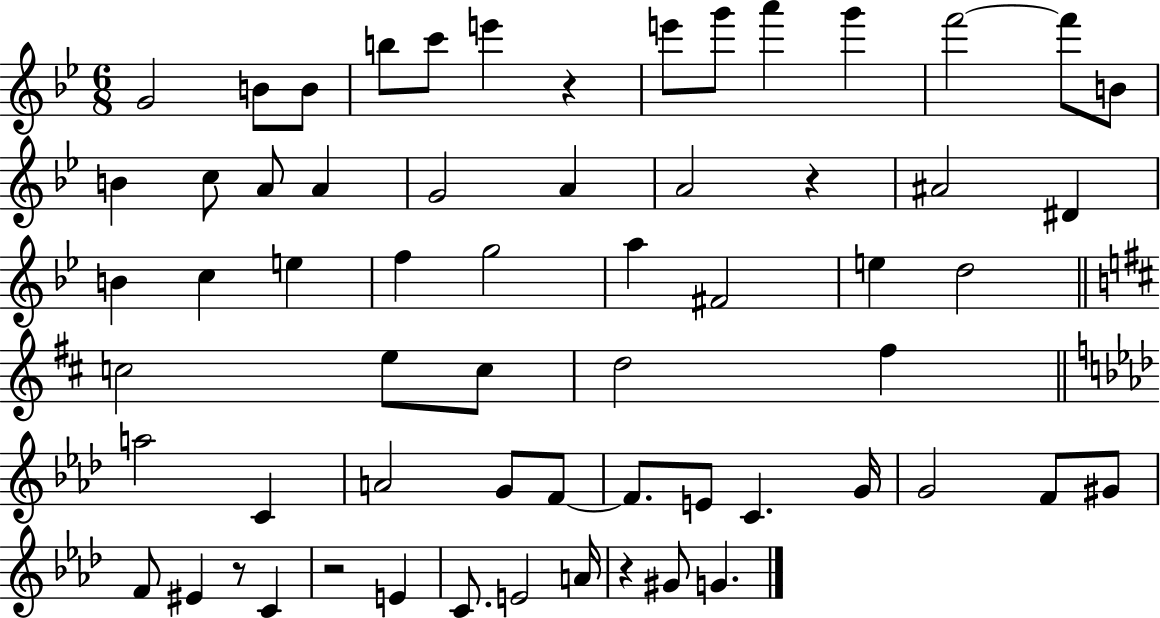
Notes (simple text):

G4/h B4/e B4/e B5/e C6/e E6/q R/q E6/e G6/e A6/q G6/q F6/h F6/e B4/e B4/q C5/e A4/e A4/q G4/h A4/q A4/h R/q A#4/h D#4/q B4/q C5/q E5/q F5/q G5/h A5/q F#4/h E5/q D5/h C5/h E5/e C5/e D5/h F#5/q A5/h C4/q A4/h G4/e F4/e F4/e. E4/e C4/q. G4/s G4/h F4/e G#4/e F4/e E#4/q R/e C4/q R/h E4/q C4/e. E4/h A4/s R/q G#4/e G4/q.